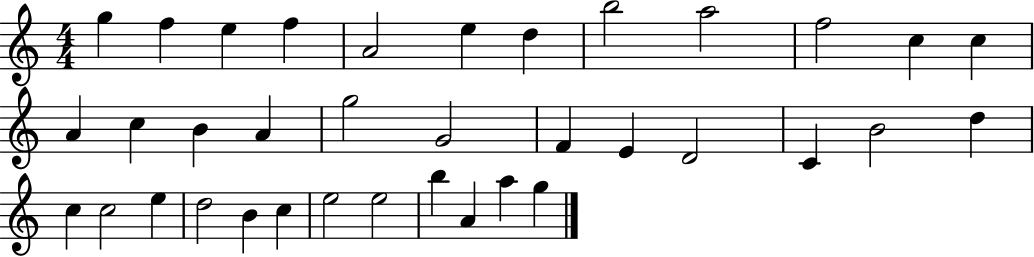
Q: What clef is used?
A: treble